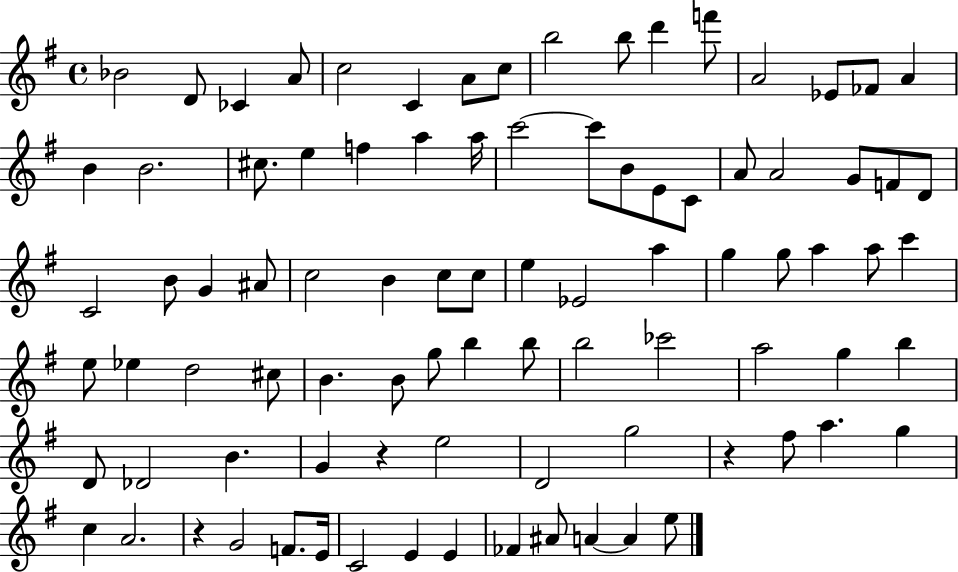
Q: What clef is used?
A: treble